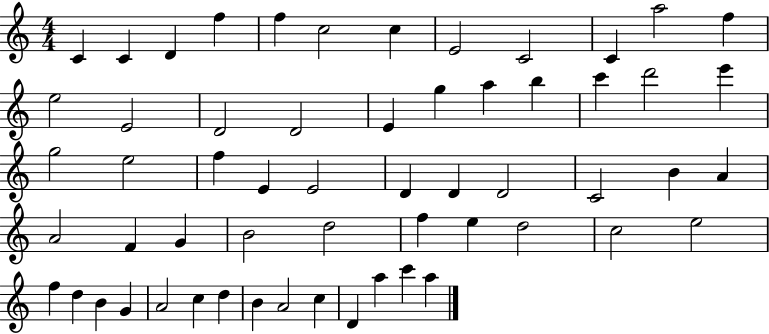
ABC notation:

X:1
T:
M:4/4
L:1/8
K:C
C2 C2 D2 f2 | f2 c4 c2 | E4 C4 | C2 a4 f2 |
e4 E4 | D4 D4 | E2 g2 a2 b2 | c'2 d'4 e'2 |
g4 e4 | f2 E2 E4 | D2 D2 D4 | C4 B2 A2 |
A4 F2 G2 | B4 d4 | f2 e2 d4 | c4 e4 |
f2 d2 B2 G2 | A4 c2 d2 | B2 A4 c2 | D2 a2 c'2 a2 |]